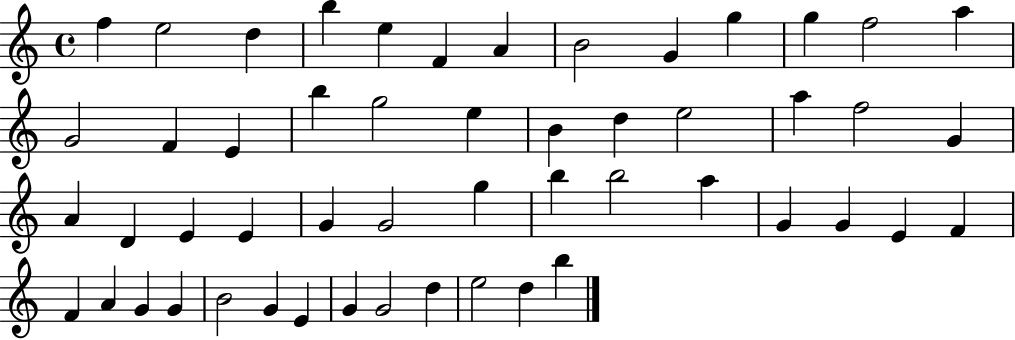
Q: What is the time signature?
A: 4/4